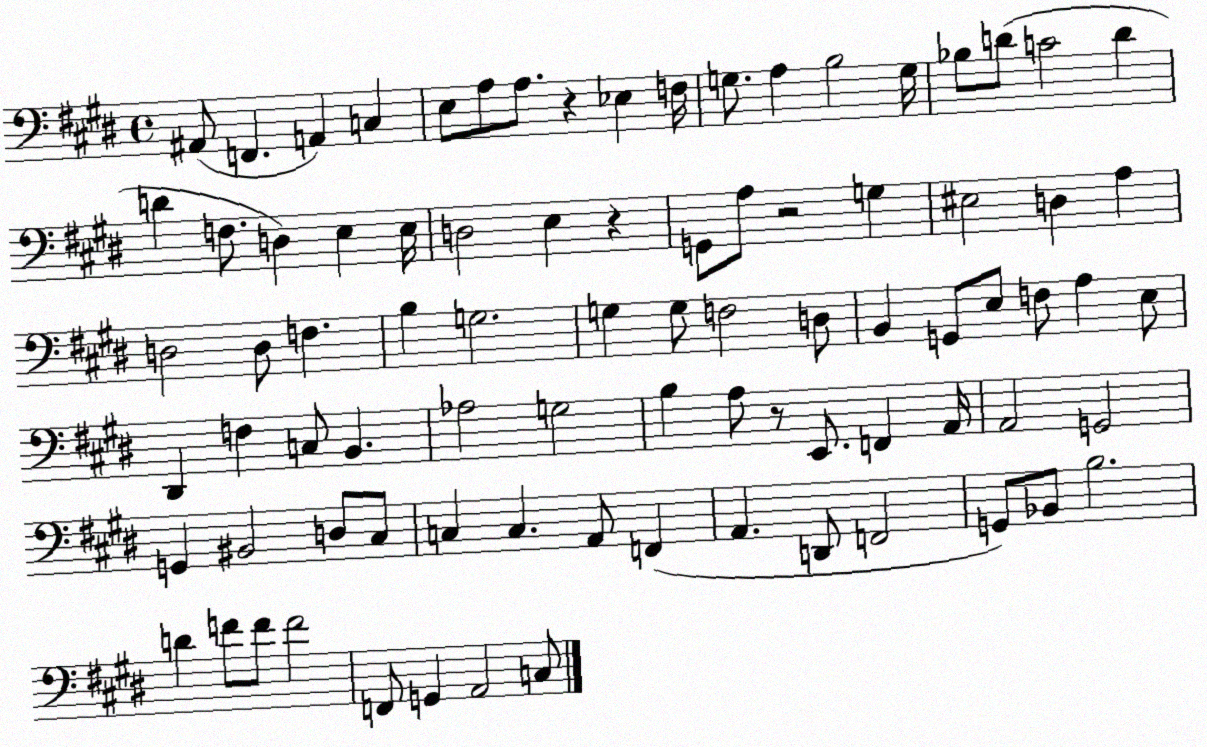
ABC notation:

X:1
T:
M:C
L:1/8
K:E clef=bass
(^A,, =F,,3 =A,,2) =C,2 | E, A, A,3/2 z2 _E,2 =F,/2 | =G,3/2 A,2 B,4 =G,/2 | _B, (=D =C4 =D2 |
=D2 =F,3/2 =D,2) E,2 E,/2 | =D,4 E,2 z2 | =G,, A, z4 =G,2 | ^E,4 =D,2 A,2 |
=D,4 =D, =F,3 | B,2 =G,6 | =G,2 =G, =F,4 =D, | B,,2 =G,, E, =F, A,2 E, |
D,,2 =F,2 =C, B,,3 | _A,4 =G,4 | B,2 A, z E,,3/2 =F,,2 A,,/2 | A,,4 =G,,4 |
=G,,2 ^B,,4 =D, C, | =C,2 =C,3 A,, (=F,,2 | A,,3 =D,, =F,,4 | =G,,) _B,, =B,6 |
=D2 =F =F =F4 | =F,, =G,,2 A,,4 =C, |]